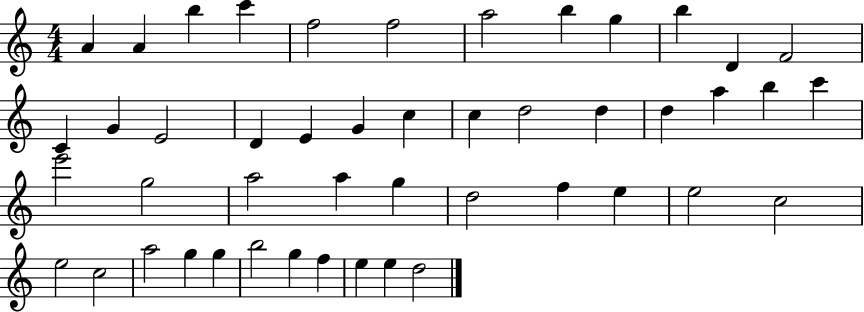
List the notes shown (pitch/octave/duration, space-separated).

A4/q A4/q B5/q C6/q F5/h F5/h A5/h B5/q G5/q B5/q D4/q F4/h C4/q G4/q E4/h D4/q E4/q G4/q C5/q C5/q D5/h D5/q D5/q A5/q B5/q C6/q E6/h G5/h A5/h A5/q G5/q D5/h F5/q E5/q E5/h C5/h E5/h C5/h A5/h G5/q G5/q B5/h G5/q F5/q E5/q E5/q D5/h